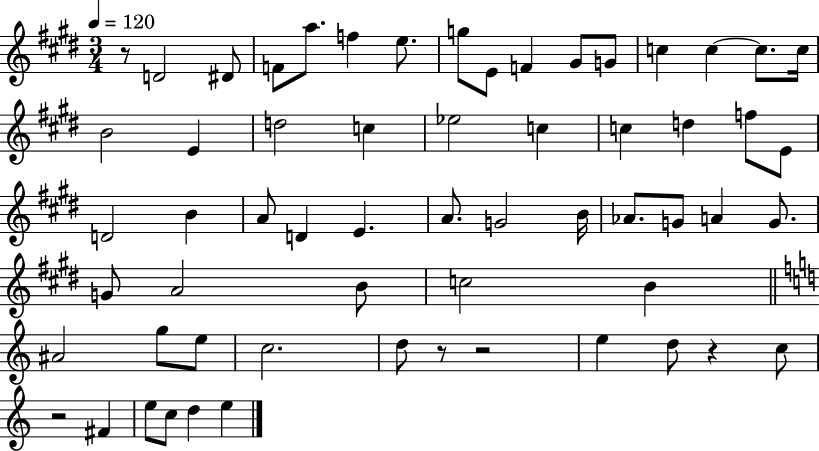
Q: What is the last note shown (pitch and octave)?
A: E5